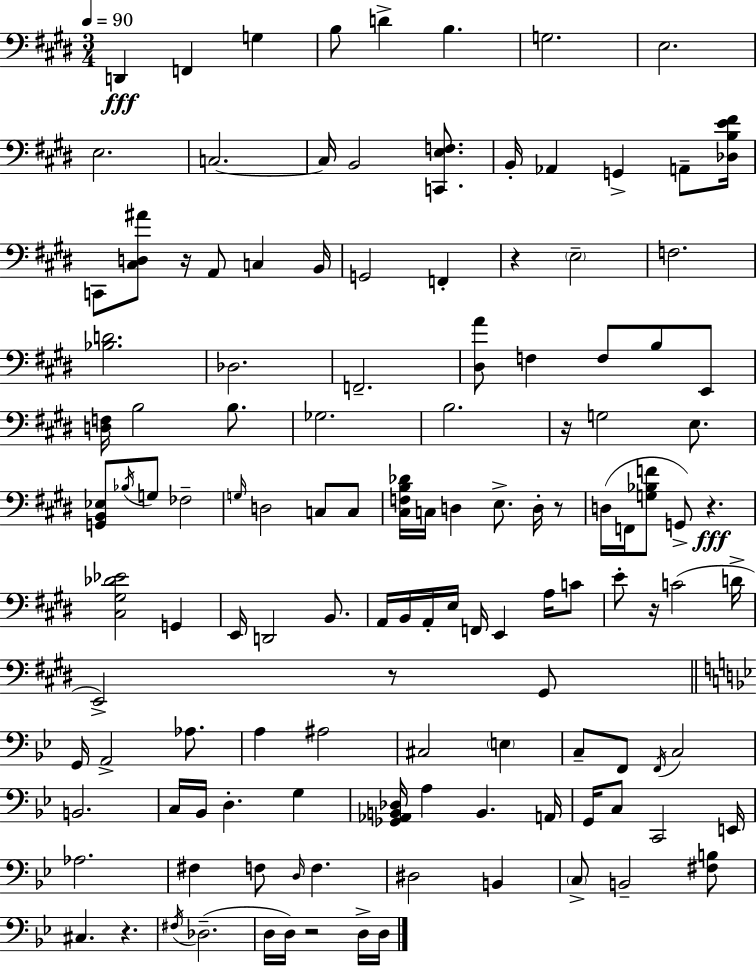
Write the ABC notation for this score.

X:1
T:
M:3/4
L:1/8
Q:1/4=90
K:E clef=bass
!fff!=D,,2 =F,,2 =G,2 | B, !accent!=D2 B,3 | =G,6 | E,6 |
E,6 | =C,6- | =C,/2 B,,4 [=C,,E,=F,]3/2 | .B,,/2 _A,,2 !accent!=G,,2 !tenuto!=A,, [_D,B,EF]/2 |
=C,, [^C,=D,^A] z/2 =A,, =C,2 B,,/2 | =G,,4 .=F,,2 | z2 !tenuto!E,4 | =F,6 |
[_B,=D]6 | _D,6 | !tenuto!=F,,6 | [D,A] =F,2 =F, B, E,, |
[=D,=F,]/2 B,4 B,3/2 | _G,6 | B,6 | z/2 =G,4 E,3/2 |
[=G,,B,,_E,] {/_B,/2} =G, !tenuto!_F,4 | {=G,/2} =D,4 =C, =C, | [C,=F,B,_D]/2 =C,/2 =D,2 !accent!E,3/2 .=D,/2 z | (=D,/2 =F,,/2 [=G,_B,=F] !accent!=G,,) !fff!z3 |
[C,G,_D_E]4 =G,,2 | E,,/2 =D,,4 B,,3/2 | A,,/2 B,,/2 .A,,/2 E,/2 =F,,/2 E,,2 A,/2 =C | .E z/2 (=C4 !accent!=D/2 |
!accent!E,,4) z G,, ||
K:Gm clef=bass
G,,/2 !accent!A,,4 _A,3/2 | A,2 ^A,4 | ^C,4 =E,2 | !tenuto!C, F,, {/F,,/2} C,4 |
=B,,6 | C,/2 B,,/2 .D,3 G,2 | [_G,,_A,,=B,,_D,]/2 =A,2 =B,,3 =A,,/2 | G,,/2 C, C,,4 =E,,/2 |
_A,6 | ^F,2 =F, {D,/2} =F,3 | ^D,4 =B,,2 | !accent!C, !tenuto!=B,,4 [^F,=B,] |
^C,3 z3 | {/^F,/2} (!tenuto!_D,6 | D,/2 D,/2) z4 !accent!D,/2 D,/2 |]